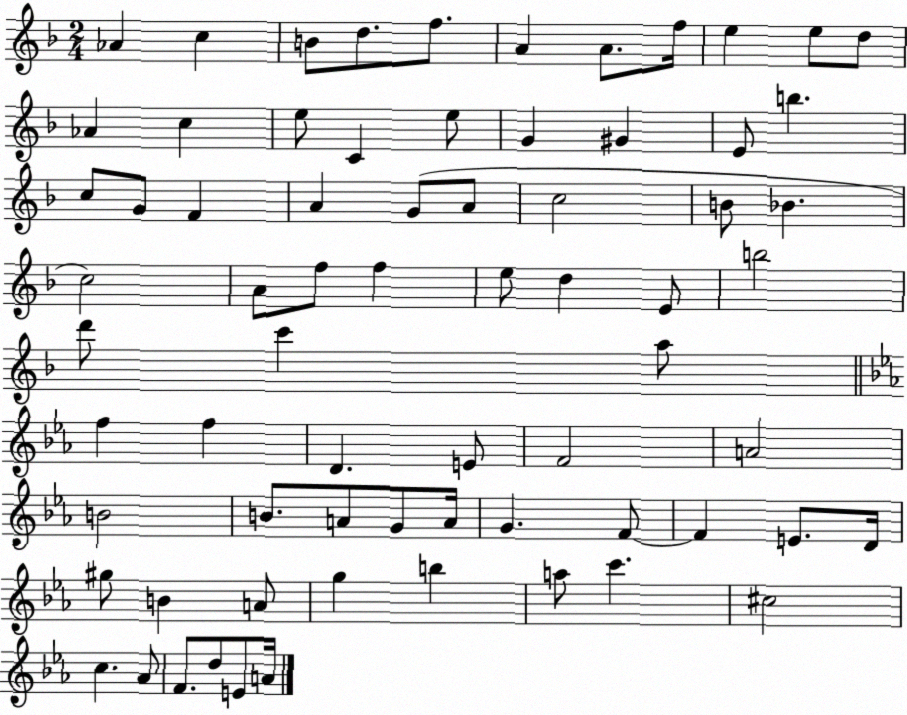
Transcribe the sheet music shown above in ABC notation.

X:1
T:
M:2/4
L:1/8
K:F
_A2 c2 | =B d3/2 f3/2 | A2 A3/2 f/2 | e2 e d |
_A2 c2 | e C2 e | G2 ^G2 | E =b3 |
c G F2 | A2 (G A | c4 | =B _B3 |
c4) | A f f2 | e d2 E | =b4 |
d' c'2 a ||
K:Eb
f2 f2 | D3 =E | F4 | =A4 |
=B4 | =B3/2 =A G =A/2 | G3 F- | F2 =E3/2 D/2 |
^g =B2 =A | g2 =b2 | =a c'3 | ^c4 |
c3 A | F3/2 d =E =A/2 |]